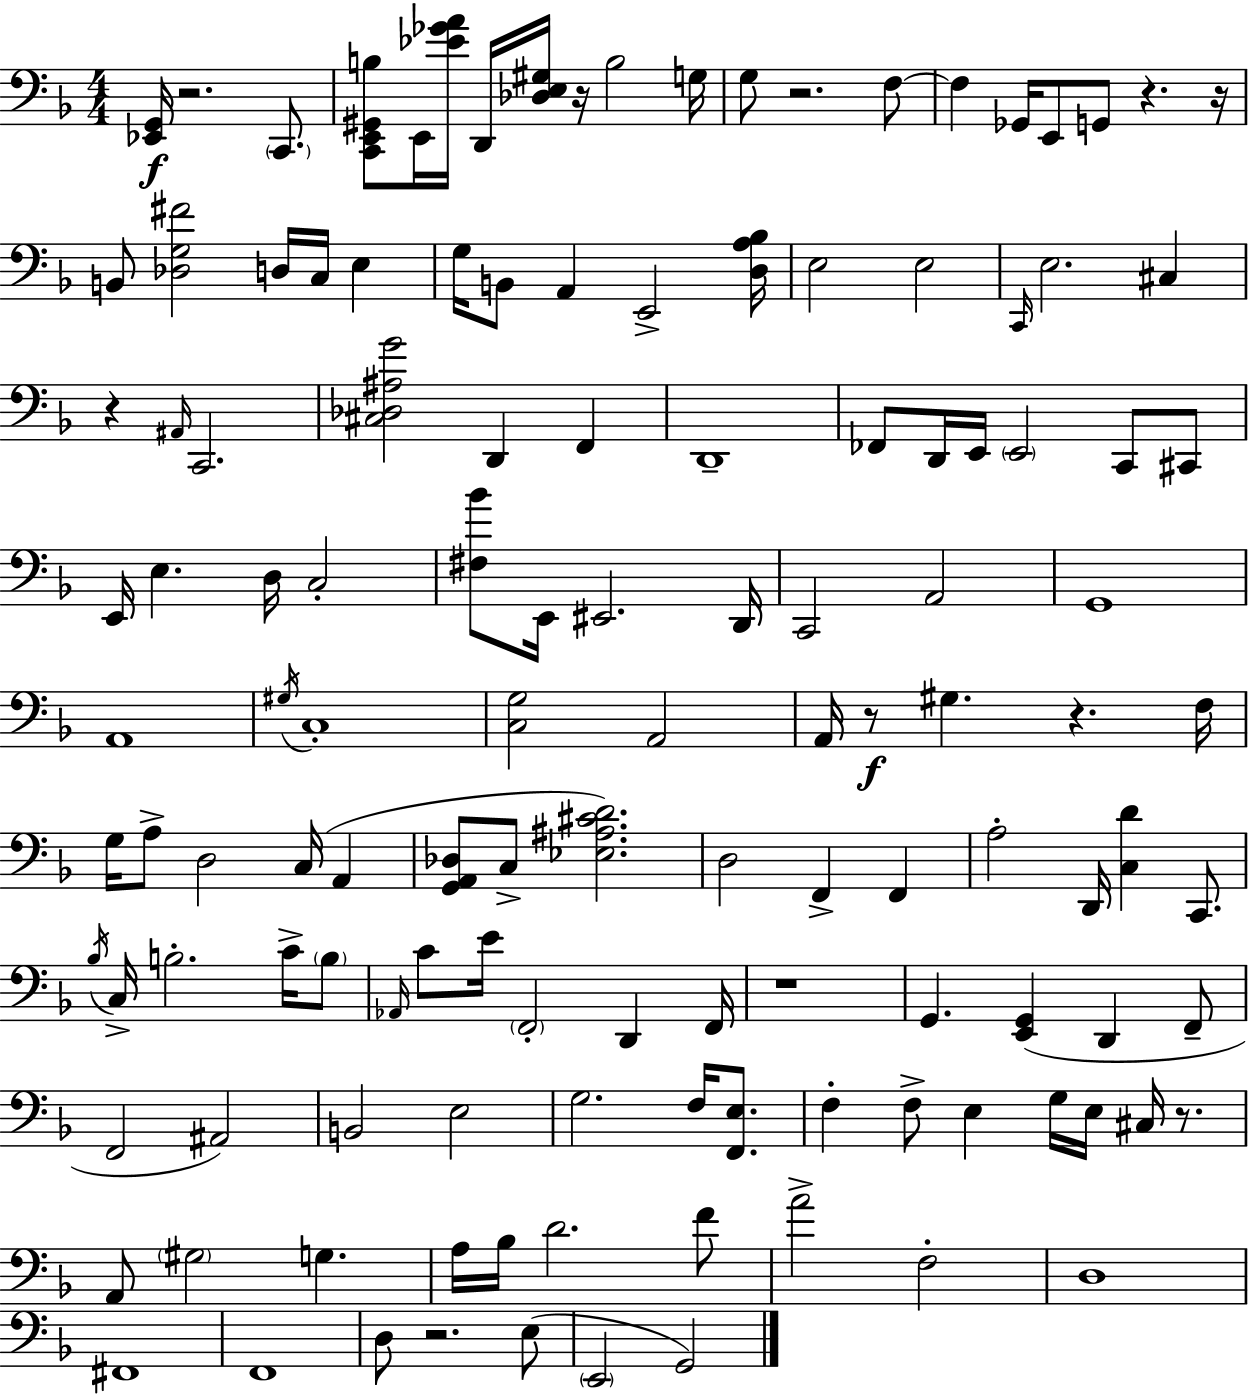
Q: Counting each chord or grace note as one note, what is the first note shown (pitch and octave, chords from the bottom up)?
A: [Eb2,G2]